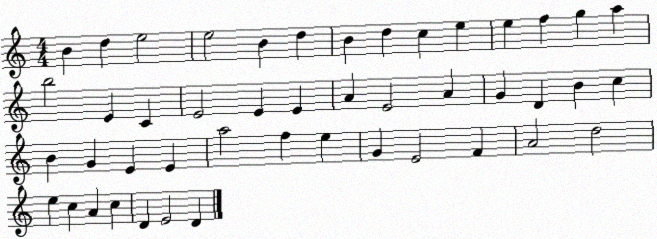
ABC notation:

X:1
T:
M:4/4
L:1/8
K:C
B2 d2 e4 | e4 B2 d2 | B2 d2 c2 e2 | e2 f2 g2 a2 |
b4 E2 C2 | E4 E2 E2 | A2 E4 A2 | G2 D2 B2 c2 |
B2 G2 E2 E2 | a4 f2 e2 | G2 E4 F2 | A4 d4 |
e2 c2 A2 c2 | D2 E4 D2 |]